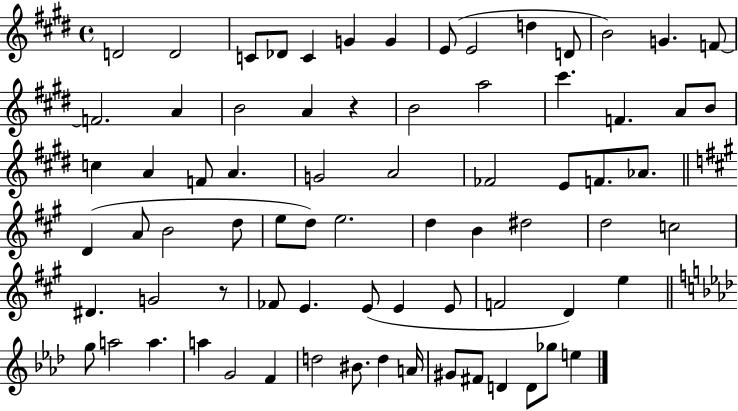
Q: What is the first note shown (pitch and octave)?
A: D4